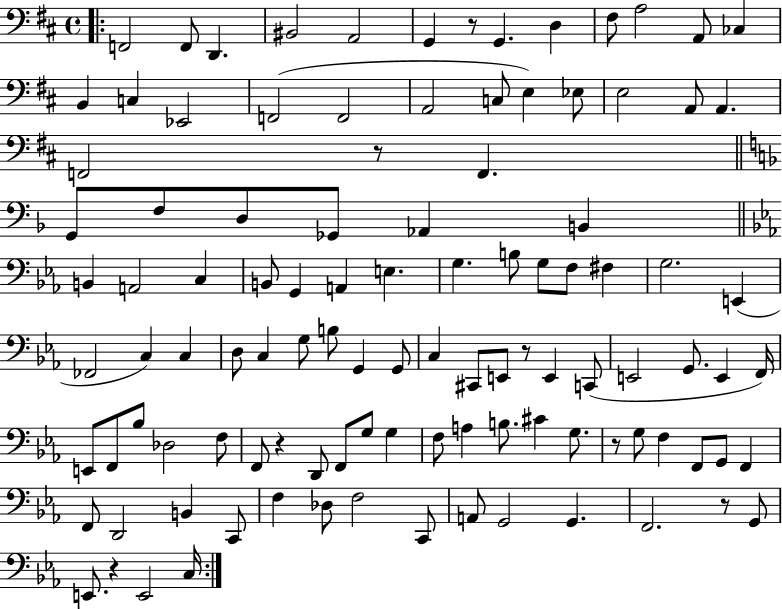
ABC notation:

X:1
T:
M:C
L:1/8
K:D clef=bass
|: =F,,4 =F,, D,,3 | ^B,,4 A,,4 | G,,2 z G,,3 D,2 | F, A,4 A,, _C,2 |
B,,2 =C,2 _E,,4 | (=F,,4 =F,,4 | A,,4 =C, E,2) _E, | E,4 A,, A,,3 |
=F,,4 z =F,,3 ||
K:F clef=bass
G,, F, D, _G,, _A,,2 =B,,2 ||
K:Eb clef=bass
=B,,2 =A,,4 C,2 | =B,, G,,2 =A,,2 =E,3 | G,3 =B, G, F, ^F,2 | G,6 (=E,,2 |
_F,,4 C,2) C,2 | D, C,2 G, =B, G,,2 G,, | C,2 ^C,, =E,, z =E,,2 (=C,, | =E,,4 G,,3/2 =E,,2 F,,/2) |
=E,, F,, B, _D,4 F, | F,, z2 D,, F,, G, G,2 | F, =A,2 =B,3/2 ^C2 G,3/2 | z G, F,2 F,, G,, F,,2 |
F,, D,,4 =B,,2 C,, | F,2 _D, F,4 C,, | =A,, G,,4 G,,3 | F,,6 z G,, |
=E,,3/2 z2 =E,,4 C,/2 :|